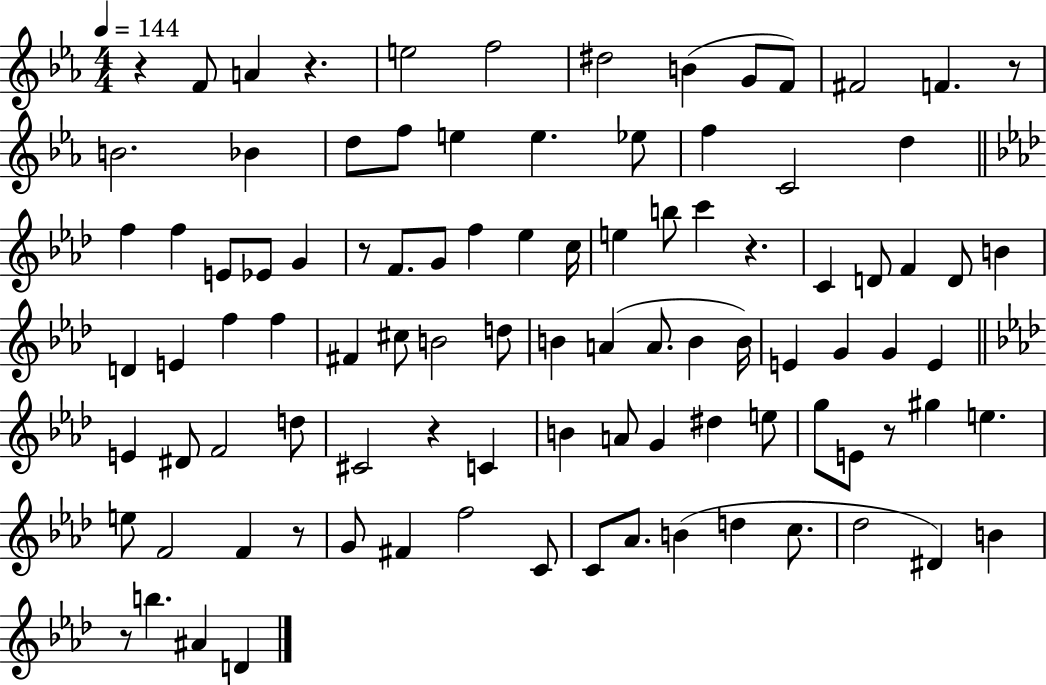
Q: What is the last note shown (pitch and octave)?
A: D4